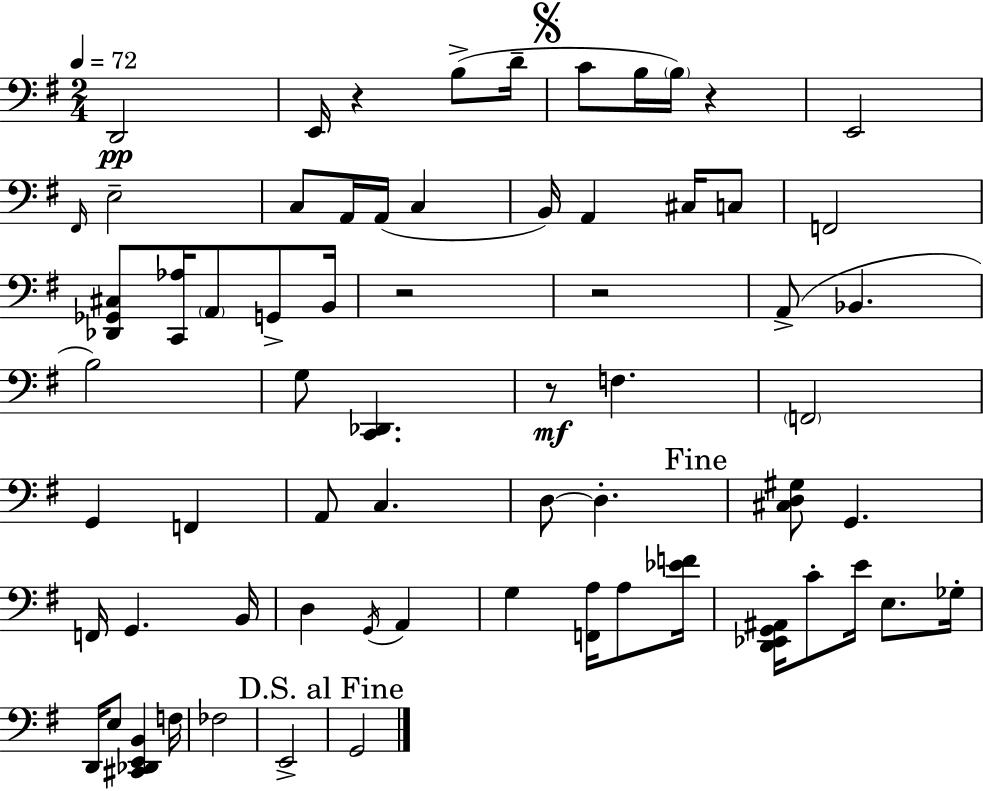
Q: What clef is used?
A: bass